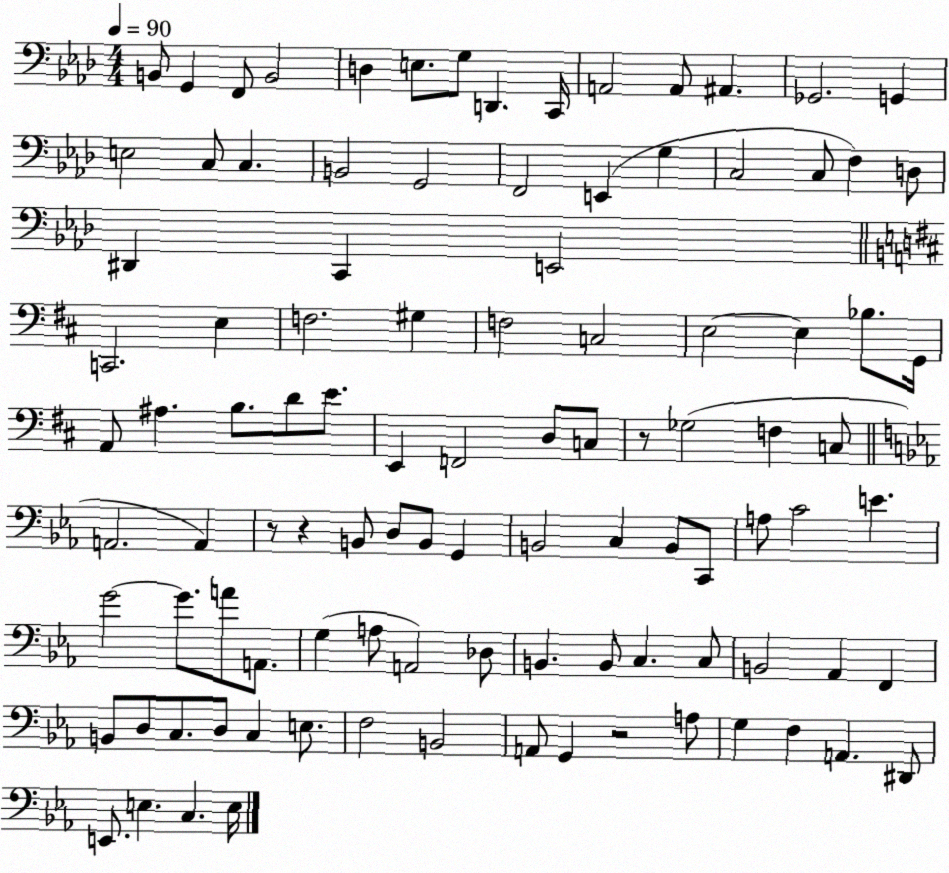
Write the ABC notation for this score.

X:1
T:
M:4/4
L:1/8
Q:1/4=90
K:Ab clef=bass
=B,, G,,2 F,, =B,,4 | =D,2 =E,3/2 G, =D,,3 C,,/2 | =A,,4 =A,, ^A,,3 | _G,,6 =G,,2 |
=E,4 C, C,3 | =B,,4 G,,4 | F,,4 (=E,,2 G,2 | C,4 C, F,2) =D, |
^D,,2 C,,2 =E,,4 ||
K:Bm clef=bass
=C,,6 E,2 | =F,6 ^G,2 | =F,4 =C,4 | E,4- E,2 _B,3/2 G,,/2 |
A,, ^A,3 B,3/2 D E3/2 | E,,2 =F,,4 D, =C, | z (_G,4 =F,2 =C, ||
K:Eb clef=bass
=A,,6 =A,,2) | z z2 =B,, D, =B,, G,,2 | =B,,4 C,2 =B,, C,, | =A, C4 =E3 |
G4- G3/2 =A =A,,3/2 | (G,2 =A, =A,,4) _D, | =B,,3 =B,, C,3 C, | =B,,4 A,,2 F,,2 |
=B,, D, C,3/2 D, C,2 =E,3/2 | F,4 =B,,4 | =A,, G,,2 z4 =A, | G,2 F,2 =A,,3 ^D,, |
=E,,3/2 =E,3 C,3 =E,/2 |]